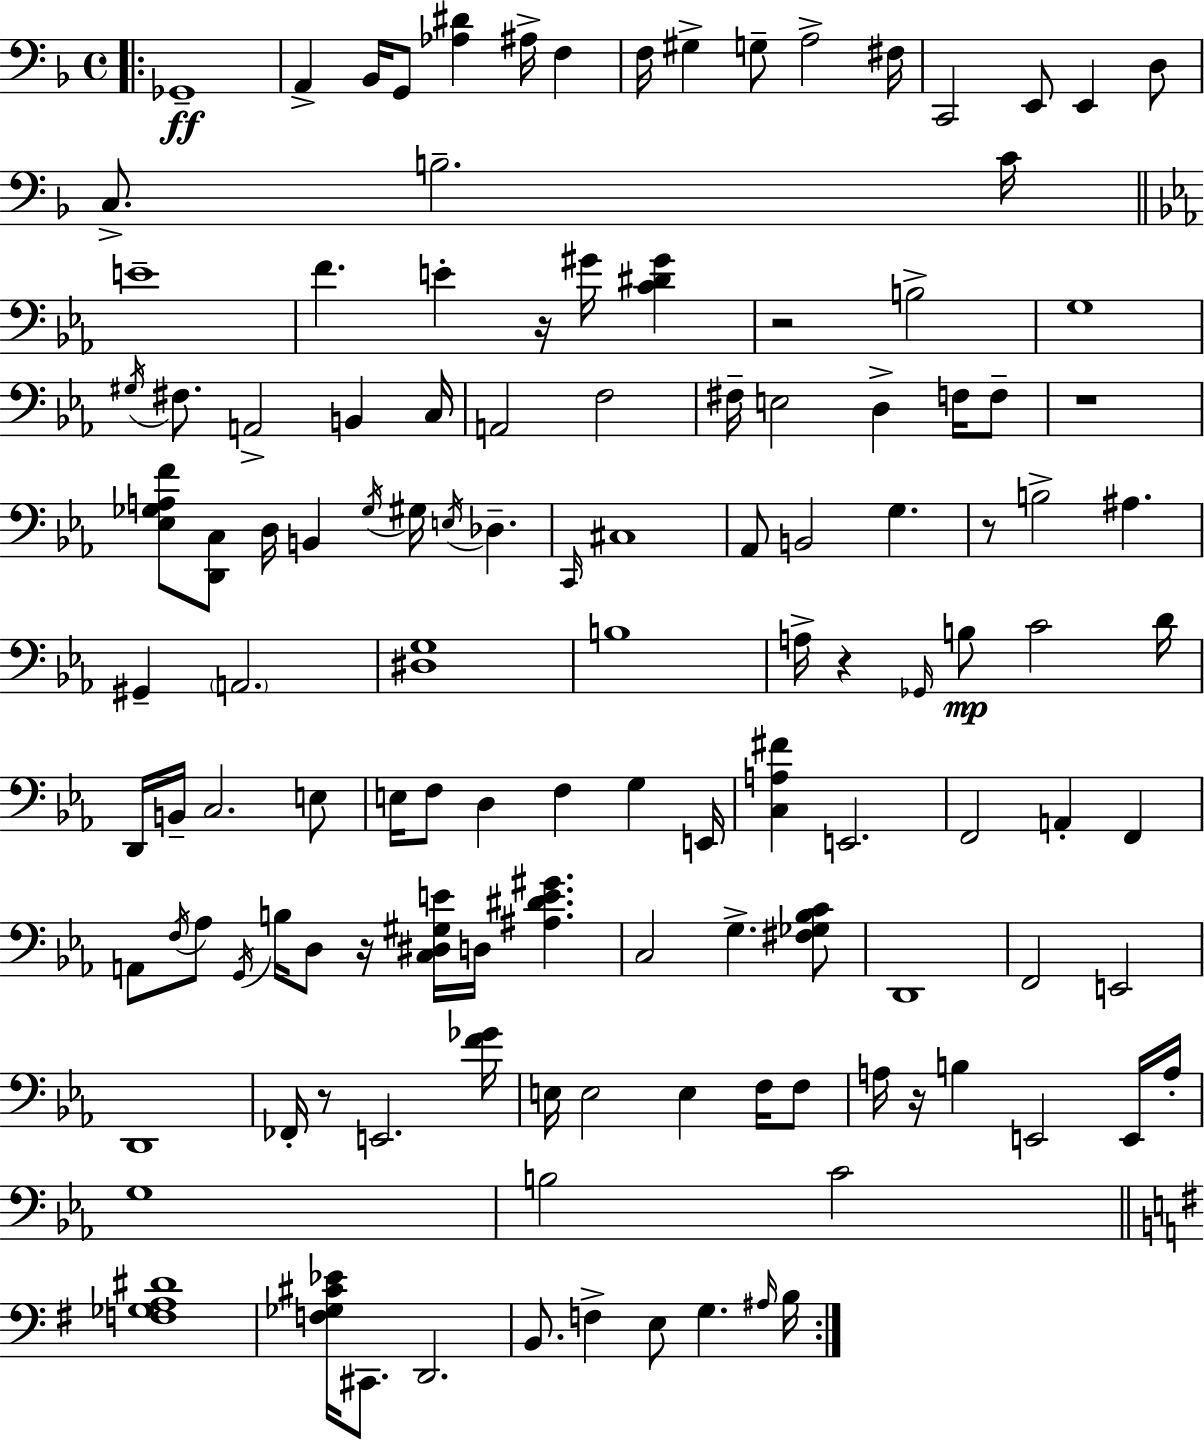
X:1
T:
M:C
L:1/8
K:Dm clef=bass
|: !ff!!tenuto!_G,,8 | !accent!A,,2 B,,/2 G,, [_A,^D]2 !accent!^A,/2 F,2 | F,/2 !accent!^G,2 !tenuto!=G, !accent!A,4 ^F,/2 | C,,4 E,, E,,2 D, |
!accent!C,3/2 !tenuto!=B,6 C/2 ||
K:Eb clef=bass
!tenuto!=E8 | F3 .=E2 z/2 ^G/2 [C^D^G]2 | z4 !accent!=B,4 | G,8 |
{/^G,/2} ^F,3/2 !accent!=A,,4 =B,,2 C,/2 | =A,,4 F,4 | !tenuto!^F,/2 =E,4 !accent!D,2 =F,/2 !tenuto!=F, | z8 |
[E,_G,=A,F] [D,,C,] D,/2 =B,,2 {/_G,/2} ^G,/2 {/=E,/2} !tenuto!_D,3 | {C,,/2} ^C,8 | A,, =B,,4 G,3 | z !accent!=B,4 ^A,3 |
!tenuto!^G,,2 =A,,6 | [^D,G,]8 | =B,8 | !accent!=A,/2 z2 {_G,,/2} !mp!=B, C4 D/2 |
D,,/2 !tenuto!=B,,/2 C,6 =E, | =E,/2 F, D,2 F,2 G,2 =E,,/2 | [C,=A,^F]2 =E,,6 | F,,4 .=A,,2 F,,2 |
=A,, {/F,/2} _A, {/G,,/2} =B,/2 D, z/2 [C,^D,^G,=E]/2 =D,/2 [^A,^D=E^G]3 | C,4 !accent!G,3 [^F,_G,B,C] | D,,8 | F,,4 =E,,4 |
D,,8 | ._F,,/2 z =E,,6 [=F_G]/2 | =E,/2 =E,4 =E,2 F,/2 F, | =A,/2 z/2 =B,2 =E,,4 =E,,/2 .=A,/2 |
G,8 | =B,4 C4 ||
K:Em clef=bass
[=F,_G,A,^D]8 | [=F,_G,^C_E]/2 ^C,,3/2 D,,6 | B,,3/2 !accent!=F,2 E, G,3 {^A,/2} B,/2 :|